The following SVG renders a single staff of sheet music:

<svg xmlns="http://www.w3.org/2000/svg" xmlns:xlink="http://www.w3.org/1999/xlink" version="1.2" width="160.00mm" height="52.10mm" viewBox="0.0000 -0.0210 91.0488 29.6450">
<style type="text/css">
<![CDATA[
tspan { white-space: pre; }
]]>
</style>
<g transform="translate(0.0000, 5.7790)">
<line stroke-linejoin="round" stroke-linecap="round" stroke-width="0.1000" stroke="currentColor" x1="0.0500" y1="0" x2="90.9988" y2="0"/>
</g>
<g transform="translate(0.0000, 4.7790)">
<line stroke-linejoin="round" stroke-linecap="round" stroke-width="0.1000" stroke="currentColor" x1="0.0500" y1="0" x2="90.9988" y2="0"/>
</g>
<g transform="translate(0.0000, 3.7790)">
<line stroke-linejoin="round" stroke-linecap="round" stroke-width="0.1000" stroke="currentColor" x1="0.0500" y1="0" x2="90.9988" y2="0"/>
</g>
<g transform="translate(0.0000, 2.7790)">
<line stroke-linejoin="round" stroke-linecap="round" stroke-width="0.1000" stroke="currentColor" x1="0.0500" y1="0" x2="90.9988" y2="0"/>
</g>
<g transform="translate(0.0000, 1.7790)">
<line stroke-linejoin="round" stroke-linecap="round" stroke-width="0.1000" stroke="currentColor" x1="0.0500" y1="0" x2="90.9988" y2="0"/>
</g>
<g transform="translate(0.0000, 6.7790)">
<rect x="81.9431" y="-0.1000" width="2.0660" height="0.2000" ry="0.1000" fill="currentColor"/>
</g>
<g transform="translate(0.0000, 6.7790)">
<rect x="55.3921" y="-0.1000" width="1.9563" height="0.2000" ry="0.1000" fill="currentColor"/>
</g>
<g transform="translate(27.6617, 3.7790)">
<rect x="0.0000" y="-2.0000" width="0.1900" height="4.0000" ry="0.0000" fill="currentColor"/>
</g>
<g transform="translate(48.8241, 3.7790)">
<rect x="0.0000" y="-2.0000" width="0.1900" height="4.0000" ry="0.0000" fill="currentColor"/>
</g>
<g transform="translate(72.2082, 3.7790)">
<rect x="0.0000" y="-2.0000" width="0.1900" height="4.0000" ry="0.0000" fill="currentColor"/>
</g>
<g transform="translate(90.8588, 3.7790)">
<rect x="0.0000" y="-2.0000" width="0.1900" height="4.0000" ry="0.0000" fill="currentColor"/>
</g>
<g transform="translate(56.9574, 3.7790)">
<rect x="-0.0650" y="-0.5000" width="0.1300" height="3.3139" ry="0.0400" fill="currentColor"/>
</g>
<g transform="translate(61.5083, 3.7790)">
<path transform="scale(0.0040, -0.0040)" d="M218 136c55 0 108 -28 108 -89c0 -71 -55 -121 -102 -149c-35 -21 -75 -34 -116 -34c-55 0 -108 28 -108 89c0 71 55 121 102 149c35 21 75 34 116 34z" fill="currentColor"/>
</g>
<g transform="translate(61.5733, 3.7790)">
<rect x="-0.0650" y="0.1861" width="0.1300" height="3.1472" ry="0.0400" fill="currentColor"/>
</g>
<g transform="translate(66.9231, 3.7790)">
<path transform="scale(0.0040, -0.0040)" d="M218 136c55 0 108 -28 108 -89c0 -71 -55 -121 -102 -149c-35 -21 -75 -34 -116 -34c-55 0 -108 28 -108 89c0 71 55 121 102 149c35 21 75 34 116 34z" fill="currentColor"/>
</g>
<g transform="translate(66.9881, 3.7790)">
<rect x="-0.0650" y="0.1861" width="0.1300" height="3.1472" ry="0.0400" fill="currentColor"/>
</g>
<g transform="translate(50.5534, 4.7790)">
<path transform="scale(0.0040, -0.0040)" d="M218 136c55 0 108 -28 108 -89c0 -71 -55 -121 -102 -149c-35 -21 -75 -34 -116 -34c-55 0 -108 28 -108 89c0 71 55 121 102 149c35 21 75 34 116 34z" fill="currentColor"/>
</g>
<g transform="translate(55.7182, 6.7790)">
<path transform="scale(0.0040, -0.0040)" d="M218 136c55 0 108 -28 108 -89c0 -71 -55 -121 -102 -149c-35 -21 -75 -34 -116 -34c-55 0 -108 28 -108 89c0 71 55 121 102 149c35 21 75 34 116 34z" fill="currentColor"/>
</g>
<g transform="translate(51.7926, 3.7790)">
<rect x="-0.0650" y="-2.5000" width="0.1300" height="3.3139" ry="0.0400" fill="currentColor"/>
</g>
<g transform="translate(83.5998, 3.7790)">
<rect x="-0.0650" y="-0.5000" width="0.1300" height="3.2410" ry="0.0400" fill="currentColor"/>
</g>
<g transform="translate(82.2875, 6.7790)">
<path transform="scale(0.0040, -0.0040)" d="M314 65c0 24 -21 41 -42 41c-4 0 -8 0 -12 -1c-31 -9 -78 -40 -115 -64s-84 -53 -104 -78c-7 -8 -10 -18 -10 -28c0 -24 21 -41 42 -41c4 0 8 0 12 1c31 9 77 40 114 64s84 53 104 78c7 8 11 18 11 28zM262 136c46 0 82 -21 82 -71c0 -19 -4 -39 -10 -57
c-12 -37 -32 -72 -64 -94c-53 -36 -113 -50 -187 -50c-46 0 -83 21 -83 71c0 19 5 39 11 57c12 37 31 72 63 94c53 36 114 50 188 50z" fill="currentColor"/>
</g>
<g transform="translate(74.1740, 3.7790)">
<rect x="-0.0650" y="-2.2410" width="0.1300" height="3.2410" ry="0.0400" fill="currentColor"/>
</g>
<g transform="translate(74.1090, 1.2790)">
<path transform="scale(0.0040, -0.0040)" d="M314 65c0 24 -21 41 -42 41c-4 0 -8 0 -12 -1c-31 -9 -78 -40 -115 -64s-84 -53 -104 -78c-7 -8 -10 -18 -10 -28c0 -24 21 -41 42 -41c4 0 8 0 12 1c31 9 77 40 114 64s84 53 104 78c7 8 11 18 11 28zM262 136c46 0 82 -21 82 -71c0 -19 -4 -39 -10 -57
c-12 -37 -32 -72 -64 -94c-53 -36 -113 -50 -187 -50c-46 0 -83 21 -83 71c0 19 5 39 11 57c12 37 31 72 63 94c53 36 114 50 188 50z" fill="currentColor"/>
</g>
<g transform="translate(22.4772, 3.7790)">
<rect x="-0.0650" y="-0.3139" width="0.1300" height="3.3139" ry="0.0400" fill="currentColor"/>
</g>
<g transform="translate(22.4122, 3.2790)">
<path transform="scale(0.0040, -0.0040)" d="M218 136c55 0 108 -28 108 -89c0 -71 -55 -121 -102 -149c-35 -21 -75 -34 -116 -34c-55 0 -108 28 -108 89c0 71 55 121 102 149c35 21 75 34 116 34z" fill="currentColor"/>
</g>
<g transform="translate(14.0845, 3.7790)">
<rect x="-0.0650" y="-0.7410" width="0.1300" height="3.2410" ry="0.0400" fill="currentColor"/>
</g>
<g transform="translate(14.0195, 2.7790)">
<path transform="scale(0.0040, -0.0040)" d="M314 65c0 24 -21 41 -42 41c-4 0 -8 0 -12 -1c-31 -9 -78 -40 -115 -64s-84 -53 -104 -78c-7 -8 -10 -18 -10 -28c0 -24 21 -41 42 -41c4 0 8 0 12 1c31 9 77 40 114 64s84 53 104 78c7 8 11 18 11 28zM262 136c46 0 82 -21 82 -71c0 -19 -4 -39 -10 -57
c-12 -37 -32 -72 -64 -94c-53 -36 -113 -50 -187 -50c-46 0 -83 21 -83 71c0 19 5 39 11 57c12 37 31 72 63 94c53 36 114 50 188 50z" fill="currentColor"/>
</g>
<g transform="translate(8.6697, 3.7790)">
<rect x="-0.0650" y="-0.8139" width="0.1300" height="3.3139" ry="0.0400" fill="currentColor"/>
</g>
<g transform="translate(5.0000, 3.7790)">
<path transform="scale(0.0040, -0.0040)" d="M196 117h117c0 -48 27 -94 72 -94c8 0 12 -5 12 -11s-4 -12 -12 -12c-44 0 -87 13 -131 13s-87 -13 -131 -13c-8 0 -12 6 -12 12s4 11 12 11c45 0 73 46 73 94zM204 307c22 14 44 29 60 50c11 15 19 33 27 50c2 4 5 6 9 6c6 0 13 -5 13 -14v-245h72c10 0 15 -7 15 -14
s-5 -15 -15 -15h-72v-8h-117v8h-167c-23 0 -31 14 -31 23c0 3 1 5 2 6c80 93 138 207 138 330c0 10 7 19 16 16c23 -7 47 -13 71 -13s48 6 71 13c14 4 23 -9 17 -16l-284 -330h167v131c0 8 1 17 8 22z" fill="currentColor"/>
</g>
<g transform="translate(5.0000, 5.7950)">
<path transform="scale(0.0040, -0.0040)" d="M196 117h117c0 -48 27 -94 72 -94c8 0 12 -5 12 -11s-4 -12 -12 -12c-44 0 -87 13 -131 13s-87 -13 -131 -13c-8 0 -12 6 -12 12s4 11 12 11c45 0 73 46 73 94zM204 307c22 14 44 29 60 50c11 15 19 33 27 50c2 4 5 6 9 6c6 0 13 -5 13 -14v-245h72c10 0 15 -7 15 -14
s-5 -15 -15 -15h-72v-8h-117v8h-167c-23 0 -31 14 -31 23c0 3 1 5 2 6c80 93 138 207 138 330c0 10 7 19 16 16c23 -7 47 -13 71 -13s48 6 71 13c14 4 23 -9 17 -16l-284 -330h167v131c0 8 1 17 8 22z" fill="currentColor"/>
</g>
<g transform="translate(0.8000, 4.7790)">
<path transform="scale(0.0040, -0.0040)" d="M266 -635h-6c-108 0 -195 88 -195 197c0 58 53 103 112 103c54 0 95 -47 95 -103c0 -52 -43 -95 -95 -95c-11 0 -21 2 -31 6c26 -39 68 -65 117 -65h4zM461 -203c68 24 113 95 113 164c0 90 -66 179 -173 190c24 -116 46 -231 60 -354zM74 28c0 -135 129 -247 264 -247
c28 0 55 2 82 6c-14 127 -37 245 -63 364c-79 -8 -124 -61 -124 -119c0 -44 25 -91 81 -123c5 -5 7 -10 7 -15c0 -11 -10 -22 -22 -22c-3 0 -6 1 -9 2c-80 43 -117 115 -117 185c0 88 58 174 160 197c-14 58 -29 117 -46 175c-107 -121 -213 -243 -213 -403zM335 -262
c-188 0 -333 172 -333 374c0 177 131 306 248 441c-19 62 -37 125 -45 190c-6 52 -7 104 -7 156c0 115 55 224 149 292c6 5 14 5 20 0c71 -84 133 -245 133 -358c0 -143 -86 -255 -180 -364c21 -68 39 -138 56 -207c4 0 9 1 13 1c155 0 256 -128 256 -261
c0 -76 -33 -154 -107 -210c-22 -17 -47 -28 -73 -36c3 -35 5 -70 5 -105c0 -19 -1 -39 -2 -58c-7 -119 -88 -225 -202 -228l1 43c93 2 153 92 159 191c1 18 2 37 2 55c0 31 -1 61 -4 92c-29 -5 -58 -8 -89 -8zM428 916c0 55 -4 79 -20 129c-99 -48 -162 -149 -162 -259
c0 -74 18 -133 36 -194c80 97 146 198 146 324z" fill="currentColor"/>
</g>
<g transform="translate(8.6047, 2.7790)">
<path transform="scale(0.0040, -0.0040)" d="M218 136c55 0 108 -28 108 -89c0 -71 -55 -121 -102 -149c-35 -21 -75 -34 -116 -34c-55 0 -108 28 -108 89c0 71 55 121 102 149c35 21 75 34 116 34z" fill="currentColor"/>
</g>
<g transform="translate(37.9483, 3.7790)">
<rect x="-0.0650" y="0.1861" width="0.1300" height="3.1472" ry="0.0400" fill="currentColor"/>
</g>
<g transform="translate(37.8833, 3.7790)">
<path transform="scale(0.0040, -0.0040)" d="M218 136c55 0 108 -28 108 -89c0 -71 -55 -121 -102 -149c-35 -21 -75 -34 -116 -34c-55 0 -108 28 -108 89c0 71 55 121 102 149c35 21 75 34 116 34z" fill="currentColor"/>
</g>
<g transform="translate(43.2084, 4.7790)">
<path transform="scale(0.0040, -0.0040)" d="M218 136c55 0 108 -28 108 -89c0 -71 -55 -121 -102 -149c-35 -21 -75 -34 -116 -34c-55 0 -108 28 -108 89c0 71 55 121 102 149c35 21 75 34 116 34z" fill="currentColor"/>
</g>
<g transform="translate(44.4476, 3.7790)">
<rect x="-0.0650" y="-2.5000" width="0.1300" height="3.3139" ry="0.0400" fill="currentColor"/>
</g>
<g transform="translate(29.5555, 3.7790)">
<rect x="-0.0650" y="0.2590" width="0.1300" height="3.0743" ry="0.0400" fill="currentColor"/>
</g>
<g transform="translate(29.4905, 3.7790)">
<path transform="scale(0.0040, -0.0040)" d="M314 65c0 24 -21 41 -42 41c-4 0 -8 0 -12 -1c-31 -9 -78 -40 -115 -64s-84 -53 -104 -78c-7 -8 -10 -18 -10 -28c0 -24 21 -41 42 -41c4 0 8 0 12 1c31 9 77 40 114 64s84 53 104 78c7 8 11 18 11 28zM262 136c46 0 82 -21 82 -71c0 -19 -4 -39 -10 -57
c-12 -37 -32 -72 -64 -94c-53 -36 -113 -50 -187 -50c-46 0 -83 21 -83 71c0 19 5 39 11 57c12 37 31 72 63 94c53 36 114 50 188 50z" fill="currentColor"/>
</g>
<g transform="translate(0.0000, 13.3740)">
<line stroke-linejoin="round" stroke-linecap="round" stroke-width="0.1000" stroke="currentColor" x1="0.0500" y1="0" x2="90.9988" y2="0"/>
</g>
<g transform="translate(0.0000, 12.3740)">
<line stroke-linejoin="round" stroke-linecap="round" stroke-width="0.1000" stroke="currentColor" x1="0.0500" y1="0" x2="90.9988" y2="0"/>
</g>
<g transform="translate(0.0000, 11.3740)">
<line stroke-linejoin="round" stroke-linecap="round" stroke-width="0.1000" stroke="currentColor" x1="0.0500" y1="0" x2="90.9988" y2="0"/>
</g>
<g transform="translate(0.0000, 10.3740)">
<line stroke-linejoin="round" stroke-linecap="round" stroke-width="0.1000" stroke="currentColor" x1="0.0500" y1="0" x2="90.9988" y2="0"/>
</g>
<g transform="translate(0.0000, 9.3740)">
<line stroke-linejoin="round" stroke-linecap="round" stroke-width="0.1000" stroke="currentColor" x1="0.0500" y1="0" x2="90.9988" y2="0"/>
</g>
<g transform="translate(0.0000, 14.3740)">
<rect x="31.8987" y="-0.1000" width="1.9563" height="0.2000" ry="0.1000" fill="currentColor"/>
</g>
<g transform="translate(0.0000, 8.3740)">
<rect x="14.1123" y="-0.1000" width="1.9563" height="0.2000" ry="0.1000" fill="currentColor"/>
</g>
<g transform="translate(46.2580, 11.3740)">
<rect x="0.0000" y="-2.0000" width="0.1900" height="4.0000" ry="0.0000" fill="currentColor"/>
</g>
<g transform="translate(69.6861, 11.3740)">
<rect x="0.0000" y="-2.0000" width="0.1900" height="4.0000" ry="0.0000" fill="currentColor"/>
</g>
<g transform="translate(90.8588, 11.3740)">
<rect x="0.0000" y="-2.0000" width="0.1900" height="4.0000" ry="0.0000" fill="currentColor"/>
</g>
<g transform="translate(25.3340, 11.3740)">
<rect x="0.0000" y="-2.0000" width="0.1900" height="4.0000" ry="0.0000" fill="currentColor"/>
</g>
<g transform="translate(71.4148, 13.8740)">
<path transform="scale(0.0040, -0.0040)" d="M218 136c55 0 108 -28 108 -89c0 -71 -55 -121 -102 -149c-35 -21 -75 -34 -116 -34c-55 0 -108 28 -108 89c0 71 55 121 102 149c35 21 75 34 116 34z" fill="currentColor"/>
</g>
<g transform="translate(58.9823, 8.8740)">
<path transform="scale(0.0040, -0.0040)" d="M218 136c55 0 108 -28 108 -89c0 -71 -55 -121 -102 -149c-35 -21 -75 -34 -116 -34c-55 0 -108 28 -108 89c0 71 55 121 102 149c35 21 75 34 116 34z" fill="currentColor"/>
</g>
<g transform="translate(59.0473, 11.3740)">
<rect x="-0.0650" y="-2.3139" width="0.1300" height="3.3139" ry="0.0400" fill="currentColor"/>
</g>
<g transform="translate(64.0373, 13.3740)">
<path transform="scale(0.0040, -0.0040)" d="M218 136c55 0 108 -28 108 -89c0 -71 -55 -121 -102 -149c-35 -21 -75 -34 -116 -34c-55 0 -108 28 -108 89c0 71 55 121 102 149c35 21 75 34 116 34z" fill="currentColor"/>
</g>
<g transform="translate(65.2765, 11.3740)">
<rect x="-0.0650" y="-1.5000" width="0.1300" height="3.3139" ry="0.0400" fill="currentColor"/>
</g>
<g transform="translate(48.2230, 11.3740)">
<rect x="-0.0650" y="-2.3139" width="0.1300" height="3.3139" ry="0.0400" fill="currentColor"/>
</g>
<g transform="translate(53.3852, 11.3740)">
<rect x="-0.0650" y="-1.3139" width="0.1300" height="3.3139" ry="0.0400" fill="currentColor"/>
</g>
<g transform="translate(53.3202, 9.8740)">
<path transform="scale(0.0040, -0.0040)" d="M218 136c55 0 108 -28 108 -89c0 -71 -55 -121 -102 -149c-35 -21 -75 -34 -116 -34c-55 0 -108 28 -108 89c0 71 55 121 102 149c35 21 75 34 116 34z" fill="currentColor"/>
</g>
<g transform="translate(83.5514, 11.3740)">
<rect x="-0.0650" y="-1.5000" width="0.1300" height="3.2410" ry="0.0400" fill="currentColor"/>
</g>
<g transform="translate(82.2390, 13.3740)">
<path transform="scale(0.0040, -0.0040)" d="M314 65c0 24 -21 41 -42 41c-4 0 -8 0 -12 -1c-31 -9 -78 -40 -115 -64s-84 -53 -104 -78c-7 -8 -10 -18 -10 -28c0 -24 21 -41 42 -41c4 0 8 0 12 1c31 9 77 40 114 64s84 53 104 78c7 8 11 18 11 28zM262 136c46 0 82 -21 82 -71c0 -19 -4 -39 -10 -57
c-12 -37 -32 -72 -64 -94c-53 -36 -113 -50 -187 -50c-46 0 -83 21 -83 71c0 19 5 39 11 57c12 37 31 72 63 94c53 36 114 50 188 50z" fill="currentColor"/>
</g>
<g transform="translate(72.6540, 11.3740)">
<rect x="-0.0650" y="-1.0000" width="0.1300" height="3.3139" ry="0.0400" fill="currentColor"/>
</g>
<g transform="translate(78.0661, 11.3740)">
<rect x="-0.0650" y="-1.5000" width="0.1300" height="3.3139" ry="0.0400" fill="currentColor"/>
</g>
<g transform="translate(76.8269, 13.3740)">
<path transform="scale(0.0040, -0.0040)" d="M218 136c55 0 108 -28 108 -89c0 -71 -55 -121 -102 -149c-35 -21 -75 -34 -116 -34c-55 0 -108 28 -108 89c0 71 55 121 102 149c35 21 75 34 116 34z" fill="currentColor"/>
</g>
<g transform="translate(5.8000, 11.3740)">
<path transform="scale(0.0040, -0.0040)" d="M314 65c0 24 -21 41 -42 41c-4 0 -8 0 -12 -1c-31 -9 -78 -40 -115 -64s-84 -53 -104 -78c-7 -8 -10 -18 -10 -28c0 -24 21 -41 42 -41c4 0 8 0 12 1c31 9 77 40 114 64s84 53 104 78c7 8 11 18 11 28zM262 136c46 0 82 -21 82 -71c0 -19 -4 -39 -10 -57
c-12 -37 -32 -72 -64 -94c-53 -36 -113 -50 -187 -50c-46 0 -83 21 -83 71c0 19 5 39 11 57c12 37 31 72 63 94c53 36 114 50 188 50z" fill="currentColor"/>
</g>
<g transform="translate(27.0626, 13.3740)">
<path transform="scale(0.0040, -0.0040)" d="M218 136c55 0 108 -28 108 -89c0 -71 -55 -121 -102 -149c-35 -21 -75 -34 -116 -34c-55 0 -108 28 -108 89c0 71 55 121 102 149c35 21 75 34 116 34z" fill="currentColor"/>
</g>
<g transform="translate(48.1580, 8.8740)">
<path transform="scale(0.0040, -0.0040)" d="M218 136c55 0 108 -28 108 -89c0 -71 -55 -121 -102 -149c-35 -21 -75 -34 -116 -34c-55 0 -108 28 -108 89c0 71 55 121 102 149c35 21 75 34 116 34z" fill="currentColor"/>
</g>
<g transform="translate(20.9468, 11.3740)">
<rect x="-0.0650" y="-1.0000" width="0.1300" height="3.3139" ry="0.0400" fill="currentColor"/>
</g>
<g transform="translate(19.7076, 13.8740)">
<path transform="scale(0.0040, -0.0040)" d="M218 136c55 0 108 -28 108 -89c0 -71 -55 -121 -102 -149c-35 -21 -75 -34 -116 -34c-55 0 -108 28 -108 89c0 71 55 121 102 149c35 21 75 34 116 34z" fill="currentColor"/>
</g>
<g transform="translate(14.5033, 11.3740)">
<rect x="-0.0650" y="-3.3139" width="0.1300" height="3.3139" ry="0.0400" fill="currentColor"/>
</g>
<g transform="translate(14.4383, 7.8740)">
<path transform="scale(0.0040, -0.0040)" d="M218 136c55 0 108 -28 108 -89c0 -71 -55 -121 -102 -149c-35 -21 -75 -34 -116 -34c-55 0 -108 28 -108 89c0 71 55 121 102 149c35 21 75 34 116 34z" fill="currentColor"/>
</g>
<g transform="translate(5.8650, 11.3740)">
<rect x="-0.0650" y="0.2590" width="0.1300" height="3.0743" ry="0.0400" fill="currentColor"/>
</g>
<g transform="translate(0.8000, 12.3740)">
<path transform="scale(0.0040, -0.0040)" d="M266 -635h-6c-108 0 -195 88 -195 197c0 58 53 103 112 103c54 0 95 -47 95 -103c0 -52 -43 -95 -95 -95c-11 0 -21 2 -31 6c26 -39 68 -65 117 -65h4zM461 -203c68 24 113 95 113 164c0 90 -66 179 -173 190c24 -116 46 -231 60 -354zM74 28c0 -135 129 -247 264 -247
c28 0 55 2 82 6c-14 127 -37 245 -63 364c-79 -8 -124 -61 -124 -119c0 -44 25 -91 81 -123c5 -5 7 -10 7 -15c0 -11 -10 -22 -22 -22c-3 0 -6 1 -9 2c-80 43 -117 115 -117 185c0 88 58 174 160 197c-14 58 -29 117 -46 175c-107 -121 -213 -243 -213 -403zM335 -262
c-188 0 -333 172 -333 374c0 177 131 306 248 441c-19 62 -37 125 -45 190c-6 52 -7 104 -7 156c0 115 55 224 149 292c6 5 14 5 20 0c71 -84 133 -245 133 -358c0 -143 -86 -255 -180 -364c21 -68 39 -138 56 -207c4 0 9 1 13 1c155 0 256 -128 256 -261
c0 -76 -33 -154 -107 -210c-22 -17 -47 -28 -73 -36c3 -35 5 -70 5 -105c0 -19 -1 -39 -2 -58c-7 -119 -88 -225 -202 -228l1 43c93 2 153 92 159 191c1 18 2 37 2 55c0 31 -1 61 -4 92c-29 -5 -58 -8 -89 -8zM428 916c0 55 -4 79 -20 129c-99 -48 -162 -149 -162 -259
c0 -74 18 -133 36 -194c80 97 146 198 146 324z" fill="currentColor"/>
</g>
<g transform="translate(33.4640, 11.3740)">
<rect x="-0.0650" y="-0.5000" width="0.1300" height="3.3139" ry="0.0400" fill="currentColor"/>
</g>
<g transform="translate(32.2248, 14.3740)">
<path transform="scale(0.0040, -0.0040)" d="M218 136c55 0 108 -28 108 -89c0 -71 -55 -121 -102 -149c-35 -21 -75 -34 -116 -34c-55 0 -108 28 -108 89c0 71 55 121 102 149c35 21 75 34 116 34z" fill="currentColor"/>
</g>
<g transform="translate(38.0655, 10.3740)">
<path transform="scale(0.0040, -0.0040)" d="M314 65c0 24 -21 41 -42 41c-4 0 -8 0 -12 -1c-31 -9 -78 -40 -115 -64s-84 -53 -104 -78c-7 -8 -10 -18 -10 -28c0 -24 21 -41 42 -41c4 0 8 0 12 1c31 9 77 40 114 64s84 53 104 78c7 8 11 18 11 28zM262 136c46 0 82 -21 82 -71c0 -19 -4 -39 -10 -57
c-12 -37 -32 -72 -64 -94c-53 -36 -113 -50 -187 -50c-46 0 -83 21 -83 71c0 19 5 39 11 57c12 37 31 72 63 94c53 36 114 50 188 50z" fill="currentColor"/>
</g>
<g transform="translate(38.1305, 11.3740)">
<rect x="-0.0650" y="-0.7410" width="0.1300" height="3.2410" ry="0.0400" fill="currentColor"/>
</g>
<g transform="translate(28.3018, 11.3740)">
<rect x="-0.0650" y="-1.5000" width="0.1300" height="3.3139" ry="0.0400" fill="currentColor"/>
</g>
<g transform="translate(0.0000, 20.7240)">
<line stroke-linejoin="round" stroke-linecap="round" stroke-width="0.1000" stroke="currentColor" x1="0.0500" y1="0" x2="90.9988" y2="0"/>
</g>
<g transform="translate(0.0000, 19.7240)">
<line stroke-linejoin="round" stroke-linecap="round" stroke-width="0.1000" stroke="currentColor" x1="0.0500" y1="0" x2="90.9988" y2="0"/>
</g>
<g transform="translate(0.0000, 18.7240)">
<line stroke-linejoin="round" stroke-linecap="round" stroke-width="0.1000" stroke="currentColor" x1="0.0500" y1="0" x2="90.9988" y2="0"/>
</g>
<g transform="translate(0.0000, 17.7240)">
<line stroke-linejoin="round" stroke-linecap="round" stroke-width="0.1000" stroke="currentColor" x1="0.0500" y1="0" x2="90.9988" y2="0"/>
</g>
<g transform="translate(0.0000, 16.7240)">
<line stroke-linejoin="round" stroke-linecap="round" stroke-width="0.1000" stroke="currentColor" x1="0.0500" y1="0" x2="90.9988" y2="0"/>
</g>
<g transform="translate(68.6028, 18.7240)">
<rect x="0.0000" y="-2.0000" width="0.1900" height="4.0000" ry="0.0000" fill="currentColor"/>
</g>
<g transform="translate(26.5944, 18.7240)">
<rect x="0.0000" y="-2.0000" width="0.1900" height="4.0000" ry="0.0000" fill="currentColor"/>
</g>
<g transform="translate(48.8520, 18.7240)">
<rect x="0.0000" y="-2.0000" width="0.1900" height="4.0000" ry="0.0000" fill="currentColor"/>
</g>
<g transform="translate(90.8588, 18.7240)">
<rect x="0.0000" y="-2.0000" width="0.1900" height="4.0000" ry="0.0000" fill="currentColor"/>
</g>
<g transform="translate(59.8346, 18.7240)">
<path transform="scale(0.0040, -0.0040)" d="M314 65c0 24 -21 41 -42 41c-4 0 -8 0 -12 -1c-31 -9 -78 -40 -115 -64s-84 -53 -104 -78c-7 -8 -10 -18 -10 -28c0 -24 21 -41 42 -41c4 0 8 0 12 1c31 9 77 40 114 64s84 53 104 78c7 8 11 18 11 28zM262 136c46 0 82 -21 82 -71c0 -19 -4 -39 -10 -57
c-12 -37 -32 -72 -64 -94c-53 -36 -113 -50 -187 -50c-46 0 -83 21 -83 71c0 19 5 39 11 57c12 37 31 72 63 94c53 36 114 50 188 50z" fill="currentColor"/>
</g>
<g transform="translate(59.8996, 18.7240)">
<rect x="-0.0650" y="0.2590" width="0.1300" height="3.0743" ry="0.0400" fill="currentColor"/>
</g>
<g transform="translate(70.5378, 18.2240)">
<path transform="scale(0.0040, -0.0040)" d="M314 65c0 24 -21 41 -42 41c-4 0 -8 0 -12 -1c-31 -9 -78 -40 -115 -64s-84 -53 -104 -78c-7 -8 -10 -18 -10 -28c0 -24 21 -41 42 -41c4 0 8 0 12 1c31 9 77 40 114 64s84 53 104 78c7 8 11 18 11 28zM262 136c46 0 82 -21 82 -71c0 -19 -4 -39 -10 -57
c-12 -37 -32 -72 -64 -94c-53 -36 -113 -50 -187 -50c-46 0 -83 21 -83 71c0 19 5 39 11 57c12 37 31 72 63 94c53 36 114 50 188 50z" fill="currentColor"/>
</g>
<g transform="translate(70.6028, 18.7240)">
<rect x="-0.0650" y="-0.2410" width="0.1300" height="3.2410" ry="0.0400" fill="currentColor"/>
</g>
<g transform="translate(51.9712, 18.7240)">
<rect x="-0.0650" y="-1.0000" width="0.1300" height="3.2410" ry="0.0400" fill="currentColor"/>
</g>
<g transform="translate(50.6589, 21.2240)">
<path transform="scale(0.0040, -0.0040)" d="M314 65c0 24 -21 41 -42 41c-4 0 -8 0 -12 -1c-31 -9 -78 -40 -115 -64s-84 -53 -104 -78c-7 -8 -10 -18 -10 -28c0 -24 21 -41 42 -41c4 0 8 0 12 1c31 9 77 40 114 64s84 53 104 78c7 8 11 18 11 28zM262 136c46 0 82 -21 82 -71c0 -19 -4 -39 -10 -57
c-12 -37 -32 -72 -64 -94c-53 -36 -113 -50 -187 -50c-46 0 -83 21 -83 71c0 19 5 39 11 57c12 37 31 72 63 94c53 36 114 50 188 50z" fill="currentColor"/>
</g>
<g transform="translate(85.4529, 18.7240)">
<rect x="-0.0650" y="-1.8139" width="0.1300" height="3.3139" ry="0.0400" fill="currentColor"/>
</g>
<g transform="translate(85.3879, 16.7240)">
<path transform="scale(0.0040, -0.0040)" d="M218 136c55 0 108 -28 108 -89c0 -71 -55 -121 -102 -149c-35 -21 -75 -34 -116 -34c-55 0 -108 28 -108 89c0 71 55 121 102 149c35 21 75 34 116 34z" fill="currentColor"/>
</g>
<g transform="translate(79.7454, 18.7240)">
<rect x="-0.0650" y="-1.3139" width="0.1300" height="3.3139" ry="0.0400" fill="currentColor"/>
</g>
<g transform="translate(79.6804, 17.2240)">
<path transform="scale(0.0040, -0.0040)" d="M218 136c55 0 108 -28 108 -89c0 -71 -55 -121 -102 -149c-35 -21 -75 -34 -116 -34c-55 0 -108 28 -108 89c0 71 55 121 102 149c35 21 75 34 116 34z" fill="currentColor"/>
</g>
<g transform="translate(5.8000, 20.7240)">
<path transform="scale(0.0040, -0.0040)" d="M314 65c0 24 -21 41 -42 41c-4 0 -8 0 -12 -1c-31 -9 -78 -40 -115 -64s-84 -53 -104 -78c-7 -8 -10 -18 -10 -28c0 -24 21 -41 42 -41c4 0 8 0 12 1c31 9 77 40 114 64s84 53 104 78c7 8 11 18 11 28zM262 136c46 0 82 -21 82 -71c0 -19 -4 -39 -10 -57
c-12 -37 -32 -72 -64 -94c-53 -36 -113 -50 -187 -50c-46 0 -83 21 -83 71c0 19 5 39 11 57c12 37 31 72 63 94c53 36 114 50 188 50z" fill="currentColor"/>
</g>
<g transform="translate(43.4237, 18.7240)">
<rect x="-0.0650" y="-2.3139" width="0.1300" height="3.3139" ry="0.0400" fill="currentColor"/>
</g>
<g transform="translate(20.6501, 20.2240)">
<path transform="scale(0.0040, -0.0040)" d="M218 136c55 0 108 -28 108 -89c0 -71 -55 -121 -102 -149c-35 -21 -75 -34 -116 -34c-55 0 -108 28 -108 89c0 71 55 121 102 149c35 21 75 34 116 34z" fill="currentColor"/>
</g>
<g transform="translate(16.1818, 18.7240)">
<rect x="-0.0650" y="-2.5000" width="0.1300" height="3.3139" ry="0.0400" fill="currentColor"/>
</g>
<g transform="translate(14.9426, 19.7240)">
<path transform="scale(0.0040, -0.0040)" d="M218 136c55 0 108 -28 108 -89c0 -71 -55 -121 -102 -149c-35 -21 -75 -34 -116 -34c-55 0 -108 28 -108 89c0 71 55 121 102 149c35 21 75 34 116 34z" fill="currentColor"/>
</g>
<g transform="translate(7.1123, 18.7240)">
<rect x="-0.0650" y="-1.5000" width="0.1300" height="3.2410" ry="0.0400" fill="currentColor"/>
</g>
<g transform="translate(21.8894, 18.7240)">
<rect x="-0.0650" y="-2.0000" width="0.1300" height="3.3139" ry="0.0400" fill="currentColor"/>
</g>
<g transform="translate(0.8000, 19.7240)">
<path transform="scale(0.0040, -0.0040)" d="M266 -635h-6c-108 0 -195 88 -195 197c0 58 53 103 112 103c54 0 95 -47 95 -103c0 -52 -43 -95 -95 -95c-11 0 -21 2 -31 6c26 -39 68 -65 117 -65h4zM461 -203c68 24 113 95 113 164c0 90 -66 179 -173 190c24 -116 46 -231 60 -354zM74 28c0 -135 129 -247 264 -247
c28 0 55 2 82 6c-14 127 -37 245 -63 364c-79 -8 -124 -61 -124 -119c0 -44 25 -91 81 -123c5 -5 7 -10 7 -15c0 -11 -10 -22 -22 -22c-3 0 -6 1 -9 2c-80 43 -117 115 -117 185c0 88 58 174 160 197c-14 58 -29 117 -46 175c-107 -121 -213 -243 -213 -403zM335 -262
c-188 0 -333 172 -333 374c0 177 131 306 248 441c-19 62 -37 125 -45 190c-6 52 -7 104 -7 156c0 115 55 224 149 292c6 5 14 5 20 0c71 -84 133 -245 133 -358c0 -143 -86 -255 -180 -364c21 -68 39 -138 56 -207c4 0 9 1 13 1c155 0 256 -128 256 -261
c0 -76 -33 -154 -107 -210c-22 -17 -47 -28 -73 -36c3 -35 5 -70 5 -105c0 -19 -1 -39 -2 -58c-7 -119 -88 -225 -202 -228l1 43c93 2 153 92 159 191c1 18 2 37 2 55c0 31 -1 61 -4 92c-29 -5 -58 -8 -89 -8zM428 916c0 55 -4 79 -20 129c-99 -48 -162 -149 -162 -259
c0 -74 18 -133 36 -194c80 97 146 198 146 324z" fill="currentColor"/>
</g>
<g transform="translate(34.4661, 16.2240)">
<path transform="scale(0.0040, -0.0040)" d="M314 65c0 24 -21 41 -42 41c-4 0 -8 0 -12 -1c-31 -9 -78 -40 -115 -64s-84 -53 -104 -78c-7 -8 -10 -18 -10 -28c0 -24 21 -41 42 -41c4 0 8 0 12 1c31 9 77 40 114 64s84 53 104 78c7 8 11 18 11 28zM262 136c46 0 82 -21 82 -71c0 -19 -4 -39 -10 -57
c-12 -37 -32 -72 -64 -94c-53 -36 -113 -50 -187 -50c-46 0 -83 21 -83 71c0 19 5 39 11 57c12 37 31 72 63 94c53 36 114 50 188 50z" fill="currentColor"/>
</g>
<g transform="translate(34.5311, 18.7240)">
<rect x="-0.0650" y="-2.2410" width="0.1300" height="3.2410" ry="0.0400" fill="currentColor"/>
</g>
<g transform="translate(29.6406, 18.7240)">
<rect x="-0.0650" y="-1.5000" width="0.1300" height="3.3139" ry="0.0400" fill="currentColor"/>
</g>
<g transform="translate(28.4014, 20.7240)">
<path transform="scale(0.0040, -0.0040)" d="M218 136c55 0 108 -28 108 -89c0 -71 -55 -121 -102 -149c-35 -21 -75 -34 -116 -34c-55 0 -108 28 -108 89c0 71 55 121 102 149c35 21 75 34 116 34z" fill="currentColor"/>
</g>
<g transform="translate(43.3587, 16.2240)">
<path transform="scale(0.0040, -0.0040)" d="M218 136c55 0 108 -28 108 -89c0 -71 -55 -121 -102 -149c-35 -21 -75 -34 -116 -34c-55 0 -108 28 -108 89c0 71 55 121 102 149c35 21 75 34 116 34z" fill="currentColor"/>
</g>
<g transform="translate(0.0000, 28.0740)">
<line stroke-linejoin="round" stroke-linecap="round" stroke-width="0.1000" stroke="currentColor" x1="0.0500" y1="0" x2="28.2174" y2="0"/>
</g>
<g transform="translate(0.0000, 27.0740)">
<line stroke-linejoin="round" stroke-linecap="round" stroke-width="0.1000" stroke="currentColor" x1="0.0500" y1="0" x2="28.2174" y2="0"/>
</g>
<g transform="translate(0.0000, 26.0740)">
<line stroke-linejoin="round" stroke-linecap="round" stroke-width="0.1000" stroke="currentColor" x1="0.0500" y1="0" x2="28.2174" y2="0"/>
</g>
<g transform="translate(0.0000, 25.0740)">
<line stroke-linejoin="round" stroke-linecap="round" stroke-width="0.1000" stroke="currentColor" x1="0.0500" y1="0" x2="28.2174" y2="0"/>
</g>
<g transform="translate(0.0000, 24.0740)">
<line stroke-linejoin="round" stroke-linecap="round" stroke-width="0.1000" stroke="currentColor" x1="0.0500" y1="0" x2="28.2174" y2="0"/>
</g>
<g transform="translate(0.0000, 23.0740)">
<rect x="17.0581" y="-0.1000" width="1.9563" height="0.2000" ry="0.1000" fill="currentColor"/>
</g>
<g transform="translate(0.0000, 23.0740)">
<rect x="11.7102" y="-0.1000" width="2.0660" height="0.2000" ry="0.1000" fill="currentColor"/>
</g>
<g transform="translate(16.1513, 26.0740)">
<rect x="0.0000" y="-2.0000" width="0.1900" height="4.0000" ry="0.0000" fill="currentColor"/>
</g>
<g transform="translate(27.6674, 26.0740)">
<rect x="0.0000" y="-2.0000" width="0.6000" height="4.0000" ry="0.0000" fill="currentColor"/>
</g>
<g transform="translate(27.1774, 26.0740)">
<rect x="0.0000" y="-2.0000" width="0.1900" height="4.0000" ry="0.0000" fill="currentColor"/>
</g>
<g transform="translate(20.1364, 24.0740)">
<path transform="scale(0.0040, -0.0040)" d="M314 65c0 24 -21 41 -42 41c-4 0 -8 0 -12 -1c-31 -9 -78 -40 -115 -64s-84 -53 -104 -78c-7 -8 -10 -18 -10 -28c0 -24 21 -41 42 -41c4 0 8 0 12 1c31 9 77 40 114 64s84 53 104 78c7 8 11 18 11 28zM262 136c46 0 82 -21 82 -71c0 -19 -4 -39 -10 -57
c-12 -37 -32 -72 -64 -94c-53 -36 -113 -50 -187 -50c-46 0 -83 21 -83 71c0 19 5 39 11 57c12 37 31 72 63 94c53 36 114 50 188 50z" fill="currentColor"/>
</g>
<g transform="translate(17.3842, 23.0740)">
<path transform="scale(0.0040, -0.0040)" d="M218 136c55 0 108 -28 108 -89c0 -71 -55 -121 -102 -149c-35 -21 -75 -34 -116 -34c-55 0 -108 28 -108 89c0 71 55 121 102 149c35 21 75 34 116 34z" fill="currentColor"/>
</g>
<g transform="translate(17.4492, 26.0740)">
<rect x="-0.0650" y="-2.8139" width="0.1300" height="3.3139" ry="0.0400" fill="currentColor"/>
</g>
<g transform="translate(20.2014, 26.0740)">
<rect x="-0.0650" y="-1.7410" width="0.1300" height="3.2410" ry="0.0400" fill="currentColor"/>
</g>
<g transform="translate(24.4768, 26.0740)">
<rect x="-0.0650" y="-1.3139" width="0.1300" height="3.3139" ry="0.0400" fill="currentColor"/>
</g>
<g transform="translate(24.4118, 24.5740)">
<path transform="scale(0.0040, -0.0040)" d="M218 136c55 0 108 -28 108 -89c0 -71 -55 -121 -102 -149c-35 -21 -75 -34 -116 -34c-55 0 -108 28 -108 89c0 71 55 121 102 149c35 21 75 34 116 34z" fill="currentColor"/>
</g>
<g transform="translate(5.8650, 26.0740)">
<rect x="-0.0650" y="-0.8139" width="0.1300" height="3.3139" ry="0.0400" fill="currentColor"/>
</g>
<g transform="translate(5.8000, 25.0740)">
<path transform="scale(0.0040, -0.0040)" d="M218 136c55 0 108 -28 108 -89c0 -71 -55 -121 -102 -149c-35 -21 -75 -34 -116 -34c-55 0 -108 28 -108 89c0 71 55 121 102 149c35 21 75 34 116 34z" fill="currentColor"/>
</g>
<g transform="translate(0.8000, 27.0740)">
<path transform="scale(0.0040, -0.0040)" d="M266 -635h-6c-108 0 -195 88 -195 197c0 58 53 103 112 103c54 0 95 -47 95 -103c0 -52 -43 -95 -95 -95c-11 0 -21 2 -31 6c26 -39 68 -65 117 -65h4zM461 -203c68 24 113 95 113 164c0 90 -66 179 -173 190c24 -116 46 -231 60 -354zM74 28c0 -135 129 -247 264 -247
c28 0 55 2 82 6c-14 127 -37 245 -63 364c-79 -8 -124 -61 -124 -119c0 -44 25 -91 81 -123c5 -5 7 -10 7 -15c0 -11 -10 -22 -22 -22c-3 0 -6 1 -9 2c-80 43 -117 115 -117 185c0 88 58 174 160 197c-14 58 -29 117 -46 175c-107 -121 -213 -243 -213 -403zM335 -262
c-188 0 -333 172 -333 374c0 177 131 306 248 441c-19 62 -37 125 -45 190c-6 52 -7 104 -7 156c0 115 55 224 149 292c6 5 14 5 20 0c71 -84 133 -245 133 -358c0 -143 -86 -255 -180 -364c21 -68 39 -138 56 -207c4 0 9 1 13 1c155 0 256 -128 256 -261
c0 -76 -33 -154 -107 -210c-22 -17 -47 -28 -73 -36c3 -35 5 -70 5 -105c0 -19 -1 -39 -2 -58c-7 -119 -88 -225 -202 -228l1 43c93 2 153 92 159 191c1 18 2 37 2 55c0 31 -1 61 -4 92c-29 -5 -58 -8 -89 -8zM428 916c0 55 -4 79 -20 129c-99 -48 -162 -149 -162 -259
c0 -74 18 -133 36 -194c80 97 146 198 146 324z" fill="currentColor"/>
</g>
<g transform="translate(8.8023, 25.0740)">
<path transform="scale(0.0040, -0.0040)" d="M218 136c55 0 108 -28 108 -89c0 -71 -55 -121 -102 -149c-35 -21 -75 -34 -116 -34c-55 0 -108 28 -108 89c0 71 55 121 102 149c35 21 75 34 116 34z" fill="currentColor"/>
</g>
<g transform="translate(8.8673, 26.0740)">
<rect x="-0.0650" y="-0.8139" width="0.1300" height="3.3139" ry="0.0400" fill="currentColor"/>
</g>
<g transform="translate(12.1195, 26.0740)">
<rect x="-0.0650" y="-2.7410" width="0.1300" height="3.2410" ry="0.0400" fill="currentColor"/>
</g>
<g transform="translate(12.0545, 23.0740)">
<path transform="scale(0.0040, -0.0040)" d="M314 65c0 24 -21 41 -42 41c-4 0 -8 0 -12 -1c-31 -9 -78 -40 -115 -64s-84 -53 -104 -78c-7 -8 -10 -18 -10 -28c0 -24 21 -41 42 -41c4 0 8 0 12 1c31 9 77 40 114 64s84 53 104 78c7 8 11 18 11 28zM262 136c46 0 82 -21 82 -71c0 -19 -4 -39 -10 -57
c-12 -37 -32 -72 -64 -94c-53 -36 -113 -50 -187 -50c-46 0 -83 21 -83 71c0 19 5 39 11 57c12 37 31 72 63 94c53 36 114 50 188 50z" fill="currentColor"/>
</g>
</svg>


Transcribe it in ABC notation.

X:1
T:
M:4/4
L:1/8
K:C
d2 d4 c2 | B4 B2 G2 | G2 C2 B2 B2 | g4 C4 |
B4 b2 D2 | E2 C2 d4 | g2 e2 g2 E2 | D2 E2 E4 |
E4 G2 F2 | E2 g4 g2 | D4 B4 | c4 e2 f2 |
d2 d2 a4 | a2 f4 e2 |]